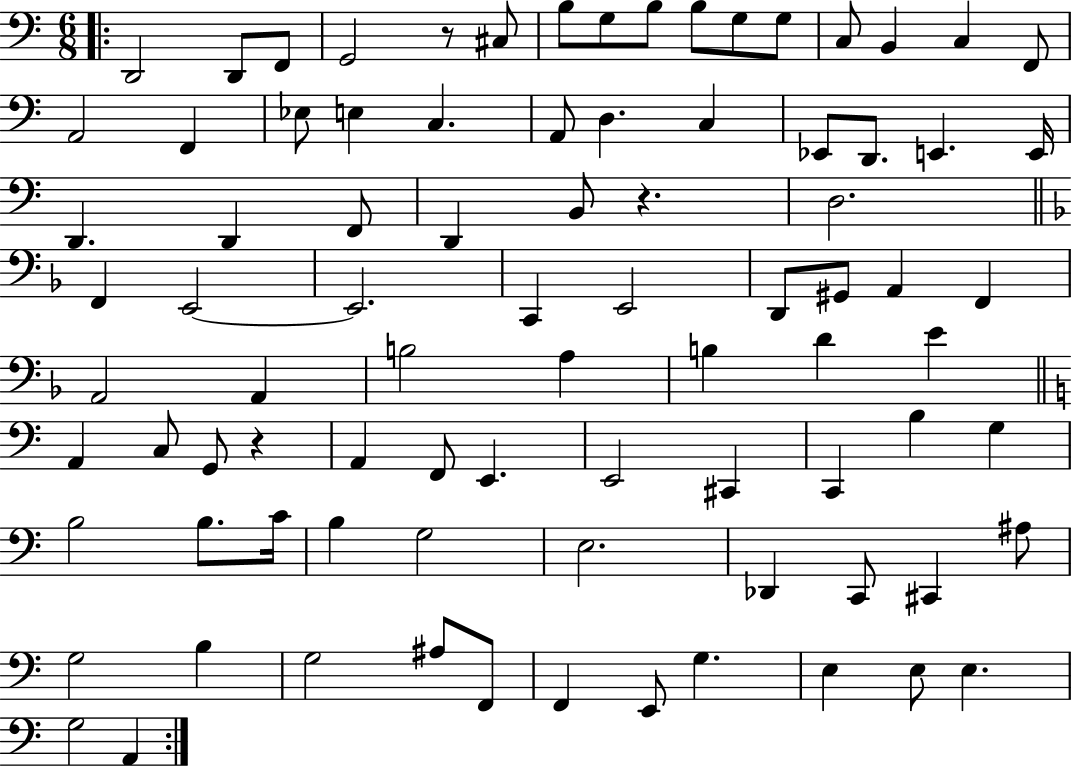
{
  \clef bass
  \numericTimeSignature
  \time 6/8
  \key c \major
  \repeat volta 2 { \bar ".|:" d,2 d,8 f,8 | g,2 r8 cis8 | b8 g8 b8 b8 g8 g8 | c8 b,4 c4 f,8 | \break a,2 f,4 | ees8 e4 c4. | a,8 d4. c4 | ees,8 d,8. e,4. e,16 | \break d,4. d,4 f,8 | d,4 b,8 r4. | d2. | \bar "||" \break \key f \major f,4 e,2~ | e,2. | c,4 e,2 | d,8 gis,8 a,4 f,4 | \break a,2 a,4 | b2 a4 | b4 d'4 e'4 | \bar "||" \break \key a \minor a,4 c8 g,8 r4 | a,4 f,8 e,4. | e,2 cis,4 | c,4 b4 g4 | \break b2 b8. c'16 | b4 g2 | e2. | des,4 c,8 cis,4 ais8 | \break g2 b4 | g2 ais8 f,8 | f,4 e,8 g4. | e4 e8 e4. | \break g2 a,4 | }
}